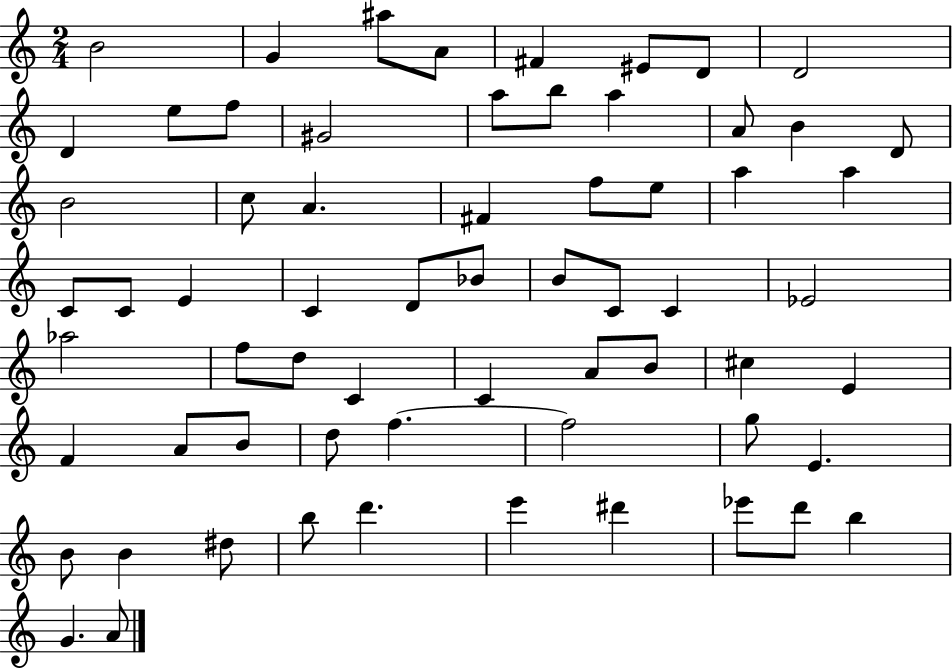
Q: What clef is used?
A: treble